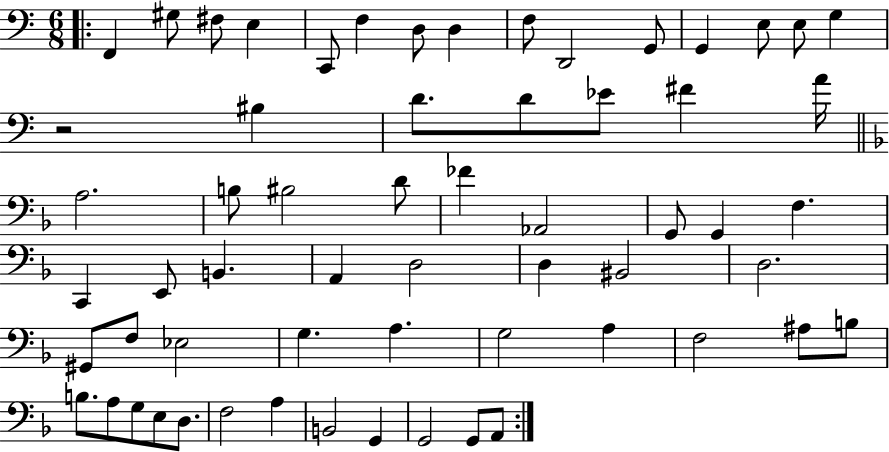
X:1
T:
M:6/8
L:1/8
K:C clef=bass
|: F,,2 ^G, ^F, E,2 | C,, F,2 D, D,2 | F, D,,4 G,, | G,,2 E, E, G,2 |
z4 ^B,2 | D3/2 D _E ^F2 A/2 ||
K:F clef=bass
A,6 | =B, ^B,4 D | _F2 _A,,4 | G,, G,,2 F,3 |
C,,2 E,, =B,,3 | A,,2 D,4 | D,2 ^B,,4 | D,6 |
^G,, F, _E,4 | G,3 A,3 | G,4 A,2 | F,4 ^A, =B, |
=B,3/2 A, G, E, D,3/2 | F,4 A,2 | =B,,4 G,,2 | G,,4 G,, A,, :|